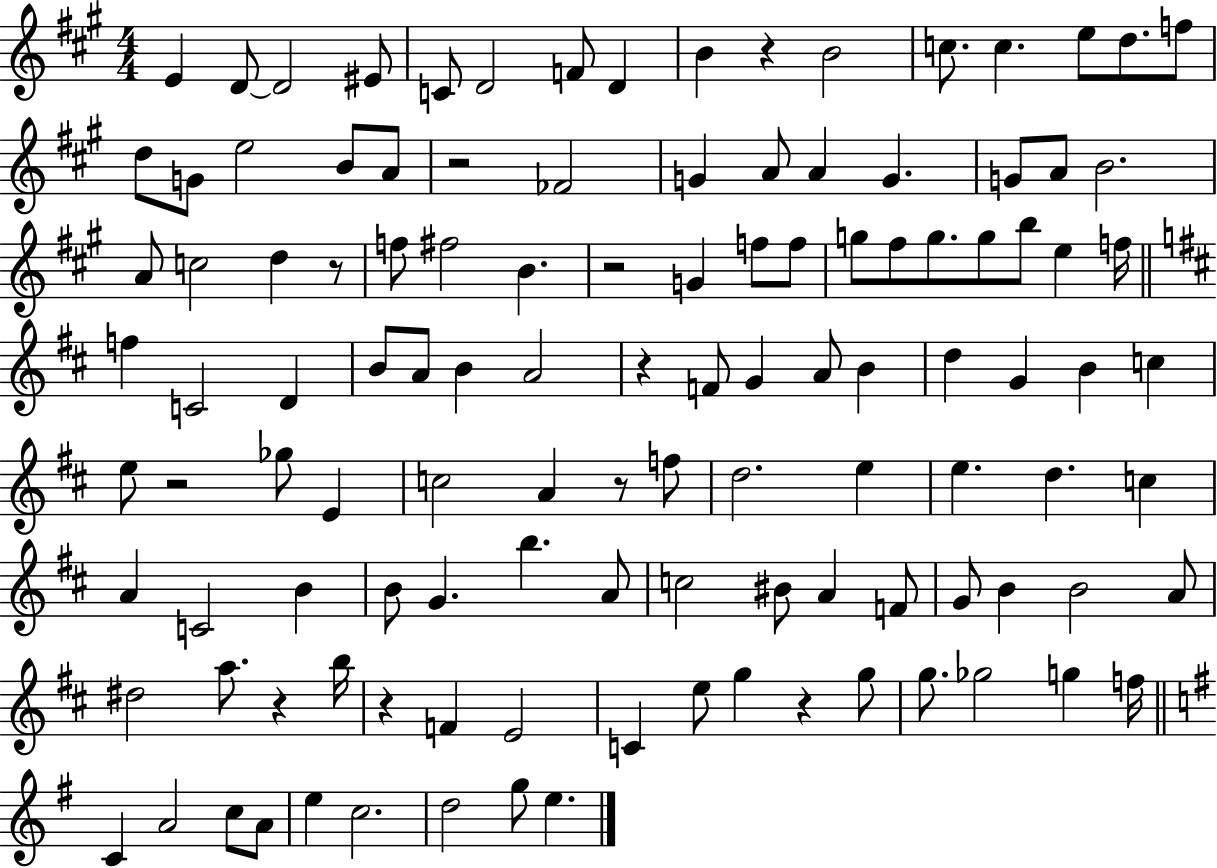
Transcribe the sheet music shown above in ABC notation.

X:1
T:
M:4/4
L:1/8
K:A
E2 D- D4 ^E | =C D4 =F D2 | B2 z2 B4 | =c3/2 =c3 e d3/2 =f |
d =G e4 B A | z4 _F4 | =G2 A A2 =G3 | =G A B6 |
A =c4 d2 z | =f ^f4 B3 | z4 =G2 =f =f | =g f =g3/2 =g b e2 =f/2 ||
K:D
=f2 =C4 D2 | B A B2 A4 | z2 =F G2 A B2 | d2 G2 B2 =c2 |
e z4 _g E2 | =c4 A2 z =f | d6 e2 | e3 d3 =c2 |
A2 =C4 B2 | B G3 b3 A | =c4 ^B A2 =F | G B2 B4 A |
^d4 a3/2 z2 b/2 | z2 =F2 E4 | =C2 e g2 z2 g | g3/2 _g4 =g2 =f/2 ||
K:G
C2 A4 c A | e2 c6 | d4 g e3 |]